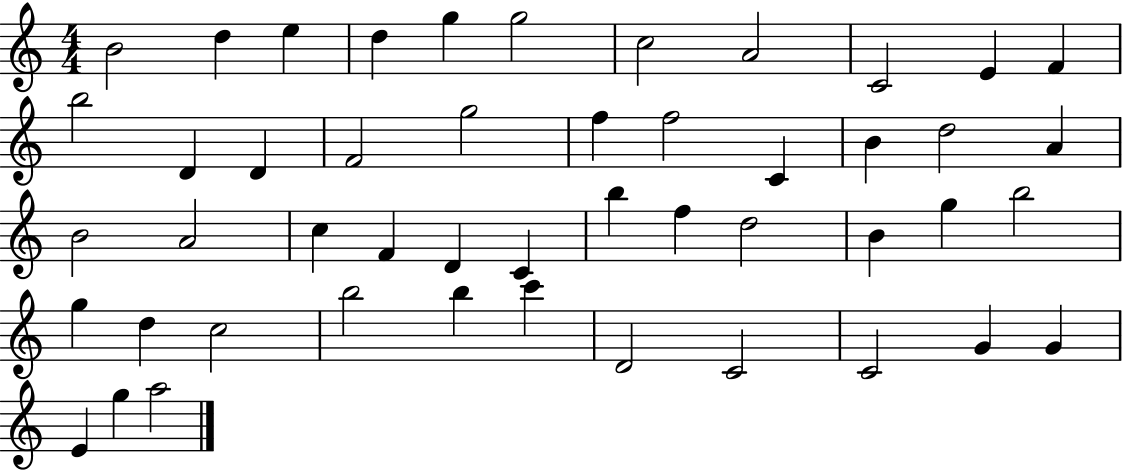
B4/h D5/q E5/q D5/q G5/q G5/h C5/h A4/h C4/h E4/q F4/q B5/h D4/q D4/q F4/h G5/h F5/q F5/h C4/q B4/q D5/h A4/q B4/h A4/h C5/q F4/q D4/q C4/q B5/q F5/q D5/h B4/q G5/q B5/h G5/q D5/q C5/h B5/h B5/q C6/q D4/h C4/h C4/h G4/q G4/q E4/q G5/q A5/h